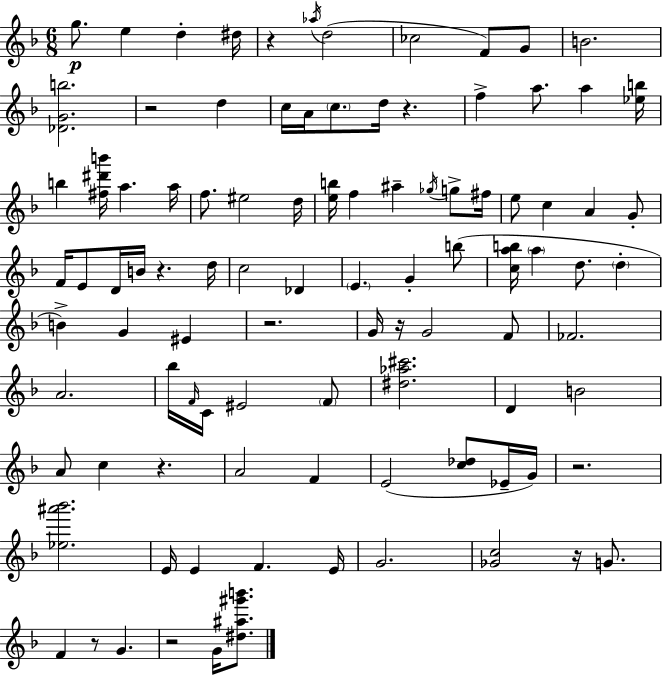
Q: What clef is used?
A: treble